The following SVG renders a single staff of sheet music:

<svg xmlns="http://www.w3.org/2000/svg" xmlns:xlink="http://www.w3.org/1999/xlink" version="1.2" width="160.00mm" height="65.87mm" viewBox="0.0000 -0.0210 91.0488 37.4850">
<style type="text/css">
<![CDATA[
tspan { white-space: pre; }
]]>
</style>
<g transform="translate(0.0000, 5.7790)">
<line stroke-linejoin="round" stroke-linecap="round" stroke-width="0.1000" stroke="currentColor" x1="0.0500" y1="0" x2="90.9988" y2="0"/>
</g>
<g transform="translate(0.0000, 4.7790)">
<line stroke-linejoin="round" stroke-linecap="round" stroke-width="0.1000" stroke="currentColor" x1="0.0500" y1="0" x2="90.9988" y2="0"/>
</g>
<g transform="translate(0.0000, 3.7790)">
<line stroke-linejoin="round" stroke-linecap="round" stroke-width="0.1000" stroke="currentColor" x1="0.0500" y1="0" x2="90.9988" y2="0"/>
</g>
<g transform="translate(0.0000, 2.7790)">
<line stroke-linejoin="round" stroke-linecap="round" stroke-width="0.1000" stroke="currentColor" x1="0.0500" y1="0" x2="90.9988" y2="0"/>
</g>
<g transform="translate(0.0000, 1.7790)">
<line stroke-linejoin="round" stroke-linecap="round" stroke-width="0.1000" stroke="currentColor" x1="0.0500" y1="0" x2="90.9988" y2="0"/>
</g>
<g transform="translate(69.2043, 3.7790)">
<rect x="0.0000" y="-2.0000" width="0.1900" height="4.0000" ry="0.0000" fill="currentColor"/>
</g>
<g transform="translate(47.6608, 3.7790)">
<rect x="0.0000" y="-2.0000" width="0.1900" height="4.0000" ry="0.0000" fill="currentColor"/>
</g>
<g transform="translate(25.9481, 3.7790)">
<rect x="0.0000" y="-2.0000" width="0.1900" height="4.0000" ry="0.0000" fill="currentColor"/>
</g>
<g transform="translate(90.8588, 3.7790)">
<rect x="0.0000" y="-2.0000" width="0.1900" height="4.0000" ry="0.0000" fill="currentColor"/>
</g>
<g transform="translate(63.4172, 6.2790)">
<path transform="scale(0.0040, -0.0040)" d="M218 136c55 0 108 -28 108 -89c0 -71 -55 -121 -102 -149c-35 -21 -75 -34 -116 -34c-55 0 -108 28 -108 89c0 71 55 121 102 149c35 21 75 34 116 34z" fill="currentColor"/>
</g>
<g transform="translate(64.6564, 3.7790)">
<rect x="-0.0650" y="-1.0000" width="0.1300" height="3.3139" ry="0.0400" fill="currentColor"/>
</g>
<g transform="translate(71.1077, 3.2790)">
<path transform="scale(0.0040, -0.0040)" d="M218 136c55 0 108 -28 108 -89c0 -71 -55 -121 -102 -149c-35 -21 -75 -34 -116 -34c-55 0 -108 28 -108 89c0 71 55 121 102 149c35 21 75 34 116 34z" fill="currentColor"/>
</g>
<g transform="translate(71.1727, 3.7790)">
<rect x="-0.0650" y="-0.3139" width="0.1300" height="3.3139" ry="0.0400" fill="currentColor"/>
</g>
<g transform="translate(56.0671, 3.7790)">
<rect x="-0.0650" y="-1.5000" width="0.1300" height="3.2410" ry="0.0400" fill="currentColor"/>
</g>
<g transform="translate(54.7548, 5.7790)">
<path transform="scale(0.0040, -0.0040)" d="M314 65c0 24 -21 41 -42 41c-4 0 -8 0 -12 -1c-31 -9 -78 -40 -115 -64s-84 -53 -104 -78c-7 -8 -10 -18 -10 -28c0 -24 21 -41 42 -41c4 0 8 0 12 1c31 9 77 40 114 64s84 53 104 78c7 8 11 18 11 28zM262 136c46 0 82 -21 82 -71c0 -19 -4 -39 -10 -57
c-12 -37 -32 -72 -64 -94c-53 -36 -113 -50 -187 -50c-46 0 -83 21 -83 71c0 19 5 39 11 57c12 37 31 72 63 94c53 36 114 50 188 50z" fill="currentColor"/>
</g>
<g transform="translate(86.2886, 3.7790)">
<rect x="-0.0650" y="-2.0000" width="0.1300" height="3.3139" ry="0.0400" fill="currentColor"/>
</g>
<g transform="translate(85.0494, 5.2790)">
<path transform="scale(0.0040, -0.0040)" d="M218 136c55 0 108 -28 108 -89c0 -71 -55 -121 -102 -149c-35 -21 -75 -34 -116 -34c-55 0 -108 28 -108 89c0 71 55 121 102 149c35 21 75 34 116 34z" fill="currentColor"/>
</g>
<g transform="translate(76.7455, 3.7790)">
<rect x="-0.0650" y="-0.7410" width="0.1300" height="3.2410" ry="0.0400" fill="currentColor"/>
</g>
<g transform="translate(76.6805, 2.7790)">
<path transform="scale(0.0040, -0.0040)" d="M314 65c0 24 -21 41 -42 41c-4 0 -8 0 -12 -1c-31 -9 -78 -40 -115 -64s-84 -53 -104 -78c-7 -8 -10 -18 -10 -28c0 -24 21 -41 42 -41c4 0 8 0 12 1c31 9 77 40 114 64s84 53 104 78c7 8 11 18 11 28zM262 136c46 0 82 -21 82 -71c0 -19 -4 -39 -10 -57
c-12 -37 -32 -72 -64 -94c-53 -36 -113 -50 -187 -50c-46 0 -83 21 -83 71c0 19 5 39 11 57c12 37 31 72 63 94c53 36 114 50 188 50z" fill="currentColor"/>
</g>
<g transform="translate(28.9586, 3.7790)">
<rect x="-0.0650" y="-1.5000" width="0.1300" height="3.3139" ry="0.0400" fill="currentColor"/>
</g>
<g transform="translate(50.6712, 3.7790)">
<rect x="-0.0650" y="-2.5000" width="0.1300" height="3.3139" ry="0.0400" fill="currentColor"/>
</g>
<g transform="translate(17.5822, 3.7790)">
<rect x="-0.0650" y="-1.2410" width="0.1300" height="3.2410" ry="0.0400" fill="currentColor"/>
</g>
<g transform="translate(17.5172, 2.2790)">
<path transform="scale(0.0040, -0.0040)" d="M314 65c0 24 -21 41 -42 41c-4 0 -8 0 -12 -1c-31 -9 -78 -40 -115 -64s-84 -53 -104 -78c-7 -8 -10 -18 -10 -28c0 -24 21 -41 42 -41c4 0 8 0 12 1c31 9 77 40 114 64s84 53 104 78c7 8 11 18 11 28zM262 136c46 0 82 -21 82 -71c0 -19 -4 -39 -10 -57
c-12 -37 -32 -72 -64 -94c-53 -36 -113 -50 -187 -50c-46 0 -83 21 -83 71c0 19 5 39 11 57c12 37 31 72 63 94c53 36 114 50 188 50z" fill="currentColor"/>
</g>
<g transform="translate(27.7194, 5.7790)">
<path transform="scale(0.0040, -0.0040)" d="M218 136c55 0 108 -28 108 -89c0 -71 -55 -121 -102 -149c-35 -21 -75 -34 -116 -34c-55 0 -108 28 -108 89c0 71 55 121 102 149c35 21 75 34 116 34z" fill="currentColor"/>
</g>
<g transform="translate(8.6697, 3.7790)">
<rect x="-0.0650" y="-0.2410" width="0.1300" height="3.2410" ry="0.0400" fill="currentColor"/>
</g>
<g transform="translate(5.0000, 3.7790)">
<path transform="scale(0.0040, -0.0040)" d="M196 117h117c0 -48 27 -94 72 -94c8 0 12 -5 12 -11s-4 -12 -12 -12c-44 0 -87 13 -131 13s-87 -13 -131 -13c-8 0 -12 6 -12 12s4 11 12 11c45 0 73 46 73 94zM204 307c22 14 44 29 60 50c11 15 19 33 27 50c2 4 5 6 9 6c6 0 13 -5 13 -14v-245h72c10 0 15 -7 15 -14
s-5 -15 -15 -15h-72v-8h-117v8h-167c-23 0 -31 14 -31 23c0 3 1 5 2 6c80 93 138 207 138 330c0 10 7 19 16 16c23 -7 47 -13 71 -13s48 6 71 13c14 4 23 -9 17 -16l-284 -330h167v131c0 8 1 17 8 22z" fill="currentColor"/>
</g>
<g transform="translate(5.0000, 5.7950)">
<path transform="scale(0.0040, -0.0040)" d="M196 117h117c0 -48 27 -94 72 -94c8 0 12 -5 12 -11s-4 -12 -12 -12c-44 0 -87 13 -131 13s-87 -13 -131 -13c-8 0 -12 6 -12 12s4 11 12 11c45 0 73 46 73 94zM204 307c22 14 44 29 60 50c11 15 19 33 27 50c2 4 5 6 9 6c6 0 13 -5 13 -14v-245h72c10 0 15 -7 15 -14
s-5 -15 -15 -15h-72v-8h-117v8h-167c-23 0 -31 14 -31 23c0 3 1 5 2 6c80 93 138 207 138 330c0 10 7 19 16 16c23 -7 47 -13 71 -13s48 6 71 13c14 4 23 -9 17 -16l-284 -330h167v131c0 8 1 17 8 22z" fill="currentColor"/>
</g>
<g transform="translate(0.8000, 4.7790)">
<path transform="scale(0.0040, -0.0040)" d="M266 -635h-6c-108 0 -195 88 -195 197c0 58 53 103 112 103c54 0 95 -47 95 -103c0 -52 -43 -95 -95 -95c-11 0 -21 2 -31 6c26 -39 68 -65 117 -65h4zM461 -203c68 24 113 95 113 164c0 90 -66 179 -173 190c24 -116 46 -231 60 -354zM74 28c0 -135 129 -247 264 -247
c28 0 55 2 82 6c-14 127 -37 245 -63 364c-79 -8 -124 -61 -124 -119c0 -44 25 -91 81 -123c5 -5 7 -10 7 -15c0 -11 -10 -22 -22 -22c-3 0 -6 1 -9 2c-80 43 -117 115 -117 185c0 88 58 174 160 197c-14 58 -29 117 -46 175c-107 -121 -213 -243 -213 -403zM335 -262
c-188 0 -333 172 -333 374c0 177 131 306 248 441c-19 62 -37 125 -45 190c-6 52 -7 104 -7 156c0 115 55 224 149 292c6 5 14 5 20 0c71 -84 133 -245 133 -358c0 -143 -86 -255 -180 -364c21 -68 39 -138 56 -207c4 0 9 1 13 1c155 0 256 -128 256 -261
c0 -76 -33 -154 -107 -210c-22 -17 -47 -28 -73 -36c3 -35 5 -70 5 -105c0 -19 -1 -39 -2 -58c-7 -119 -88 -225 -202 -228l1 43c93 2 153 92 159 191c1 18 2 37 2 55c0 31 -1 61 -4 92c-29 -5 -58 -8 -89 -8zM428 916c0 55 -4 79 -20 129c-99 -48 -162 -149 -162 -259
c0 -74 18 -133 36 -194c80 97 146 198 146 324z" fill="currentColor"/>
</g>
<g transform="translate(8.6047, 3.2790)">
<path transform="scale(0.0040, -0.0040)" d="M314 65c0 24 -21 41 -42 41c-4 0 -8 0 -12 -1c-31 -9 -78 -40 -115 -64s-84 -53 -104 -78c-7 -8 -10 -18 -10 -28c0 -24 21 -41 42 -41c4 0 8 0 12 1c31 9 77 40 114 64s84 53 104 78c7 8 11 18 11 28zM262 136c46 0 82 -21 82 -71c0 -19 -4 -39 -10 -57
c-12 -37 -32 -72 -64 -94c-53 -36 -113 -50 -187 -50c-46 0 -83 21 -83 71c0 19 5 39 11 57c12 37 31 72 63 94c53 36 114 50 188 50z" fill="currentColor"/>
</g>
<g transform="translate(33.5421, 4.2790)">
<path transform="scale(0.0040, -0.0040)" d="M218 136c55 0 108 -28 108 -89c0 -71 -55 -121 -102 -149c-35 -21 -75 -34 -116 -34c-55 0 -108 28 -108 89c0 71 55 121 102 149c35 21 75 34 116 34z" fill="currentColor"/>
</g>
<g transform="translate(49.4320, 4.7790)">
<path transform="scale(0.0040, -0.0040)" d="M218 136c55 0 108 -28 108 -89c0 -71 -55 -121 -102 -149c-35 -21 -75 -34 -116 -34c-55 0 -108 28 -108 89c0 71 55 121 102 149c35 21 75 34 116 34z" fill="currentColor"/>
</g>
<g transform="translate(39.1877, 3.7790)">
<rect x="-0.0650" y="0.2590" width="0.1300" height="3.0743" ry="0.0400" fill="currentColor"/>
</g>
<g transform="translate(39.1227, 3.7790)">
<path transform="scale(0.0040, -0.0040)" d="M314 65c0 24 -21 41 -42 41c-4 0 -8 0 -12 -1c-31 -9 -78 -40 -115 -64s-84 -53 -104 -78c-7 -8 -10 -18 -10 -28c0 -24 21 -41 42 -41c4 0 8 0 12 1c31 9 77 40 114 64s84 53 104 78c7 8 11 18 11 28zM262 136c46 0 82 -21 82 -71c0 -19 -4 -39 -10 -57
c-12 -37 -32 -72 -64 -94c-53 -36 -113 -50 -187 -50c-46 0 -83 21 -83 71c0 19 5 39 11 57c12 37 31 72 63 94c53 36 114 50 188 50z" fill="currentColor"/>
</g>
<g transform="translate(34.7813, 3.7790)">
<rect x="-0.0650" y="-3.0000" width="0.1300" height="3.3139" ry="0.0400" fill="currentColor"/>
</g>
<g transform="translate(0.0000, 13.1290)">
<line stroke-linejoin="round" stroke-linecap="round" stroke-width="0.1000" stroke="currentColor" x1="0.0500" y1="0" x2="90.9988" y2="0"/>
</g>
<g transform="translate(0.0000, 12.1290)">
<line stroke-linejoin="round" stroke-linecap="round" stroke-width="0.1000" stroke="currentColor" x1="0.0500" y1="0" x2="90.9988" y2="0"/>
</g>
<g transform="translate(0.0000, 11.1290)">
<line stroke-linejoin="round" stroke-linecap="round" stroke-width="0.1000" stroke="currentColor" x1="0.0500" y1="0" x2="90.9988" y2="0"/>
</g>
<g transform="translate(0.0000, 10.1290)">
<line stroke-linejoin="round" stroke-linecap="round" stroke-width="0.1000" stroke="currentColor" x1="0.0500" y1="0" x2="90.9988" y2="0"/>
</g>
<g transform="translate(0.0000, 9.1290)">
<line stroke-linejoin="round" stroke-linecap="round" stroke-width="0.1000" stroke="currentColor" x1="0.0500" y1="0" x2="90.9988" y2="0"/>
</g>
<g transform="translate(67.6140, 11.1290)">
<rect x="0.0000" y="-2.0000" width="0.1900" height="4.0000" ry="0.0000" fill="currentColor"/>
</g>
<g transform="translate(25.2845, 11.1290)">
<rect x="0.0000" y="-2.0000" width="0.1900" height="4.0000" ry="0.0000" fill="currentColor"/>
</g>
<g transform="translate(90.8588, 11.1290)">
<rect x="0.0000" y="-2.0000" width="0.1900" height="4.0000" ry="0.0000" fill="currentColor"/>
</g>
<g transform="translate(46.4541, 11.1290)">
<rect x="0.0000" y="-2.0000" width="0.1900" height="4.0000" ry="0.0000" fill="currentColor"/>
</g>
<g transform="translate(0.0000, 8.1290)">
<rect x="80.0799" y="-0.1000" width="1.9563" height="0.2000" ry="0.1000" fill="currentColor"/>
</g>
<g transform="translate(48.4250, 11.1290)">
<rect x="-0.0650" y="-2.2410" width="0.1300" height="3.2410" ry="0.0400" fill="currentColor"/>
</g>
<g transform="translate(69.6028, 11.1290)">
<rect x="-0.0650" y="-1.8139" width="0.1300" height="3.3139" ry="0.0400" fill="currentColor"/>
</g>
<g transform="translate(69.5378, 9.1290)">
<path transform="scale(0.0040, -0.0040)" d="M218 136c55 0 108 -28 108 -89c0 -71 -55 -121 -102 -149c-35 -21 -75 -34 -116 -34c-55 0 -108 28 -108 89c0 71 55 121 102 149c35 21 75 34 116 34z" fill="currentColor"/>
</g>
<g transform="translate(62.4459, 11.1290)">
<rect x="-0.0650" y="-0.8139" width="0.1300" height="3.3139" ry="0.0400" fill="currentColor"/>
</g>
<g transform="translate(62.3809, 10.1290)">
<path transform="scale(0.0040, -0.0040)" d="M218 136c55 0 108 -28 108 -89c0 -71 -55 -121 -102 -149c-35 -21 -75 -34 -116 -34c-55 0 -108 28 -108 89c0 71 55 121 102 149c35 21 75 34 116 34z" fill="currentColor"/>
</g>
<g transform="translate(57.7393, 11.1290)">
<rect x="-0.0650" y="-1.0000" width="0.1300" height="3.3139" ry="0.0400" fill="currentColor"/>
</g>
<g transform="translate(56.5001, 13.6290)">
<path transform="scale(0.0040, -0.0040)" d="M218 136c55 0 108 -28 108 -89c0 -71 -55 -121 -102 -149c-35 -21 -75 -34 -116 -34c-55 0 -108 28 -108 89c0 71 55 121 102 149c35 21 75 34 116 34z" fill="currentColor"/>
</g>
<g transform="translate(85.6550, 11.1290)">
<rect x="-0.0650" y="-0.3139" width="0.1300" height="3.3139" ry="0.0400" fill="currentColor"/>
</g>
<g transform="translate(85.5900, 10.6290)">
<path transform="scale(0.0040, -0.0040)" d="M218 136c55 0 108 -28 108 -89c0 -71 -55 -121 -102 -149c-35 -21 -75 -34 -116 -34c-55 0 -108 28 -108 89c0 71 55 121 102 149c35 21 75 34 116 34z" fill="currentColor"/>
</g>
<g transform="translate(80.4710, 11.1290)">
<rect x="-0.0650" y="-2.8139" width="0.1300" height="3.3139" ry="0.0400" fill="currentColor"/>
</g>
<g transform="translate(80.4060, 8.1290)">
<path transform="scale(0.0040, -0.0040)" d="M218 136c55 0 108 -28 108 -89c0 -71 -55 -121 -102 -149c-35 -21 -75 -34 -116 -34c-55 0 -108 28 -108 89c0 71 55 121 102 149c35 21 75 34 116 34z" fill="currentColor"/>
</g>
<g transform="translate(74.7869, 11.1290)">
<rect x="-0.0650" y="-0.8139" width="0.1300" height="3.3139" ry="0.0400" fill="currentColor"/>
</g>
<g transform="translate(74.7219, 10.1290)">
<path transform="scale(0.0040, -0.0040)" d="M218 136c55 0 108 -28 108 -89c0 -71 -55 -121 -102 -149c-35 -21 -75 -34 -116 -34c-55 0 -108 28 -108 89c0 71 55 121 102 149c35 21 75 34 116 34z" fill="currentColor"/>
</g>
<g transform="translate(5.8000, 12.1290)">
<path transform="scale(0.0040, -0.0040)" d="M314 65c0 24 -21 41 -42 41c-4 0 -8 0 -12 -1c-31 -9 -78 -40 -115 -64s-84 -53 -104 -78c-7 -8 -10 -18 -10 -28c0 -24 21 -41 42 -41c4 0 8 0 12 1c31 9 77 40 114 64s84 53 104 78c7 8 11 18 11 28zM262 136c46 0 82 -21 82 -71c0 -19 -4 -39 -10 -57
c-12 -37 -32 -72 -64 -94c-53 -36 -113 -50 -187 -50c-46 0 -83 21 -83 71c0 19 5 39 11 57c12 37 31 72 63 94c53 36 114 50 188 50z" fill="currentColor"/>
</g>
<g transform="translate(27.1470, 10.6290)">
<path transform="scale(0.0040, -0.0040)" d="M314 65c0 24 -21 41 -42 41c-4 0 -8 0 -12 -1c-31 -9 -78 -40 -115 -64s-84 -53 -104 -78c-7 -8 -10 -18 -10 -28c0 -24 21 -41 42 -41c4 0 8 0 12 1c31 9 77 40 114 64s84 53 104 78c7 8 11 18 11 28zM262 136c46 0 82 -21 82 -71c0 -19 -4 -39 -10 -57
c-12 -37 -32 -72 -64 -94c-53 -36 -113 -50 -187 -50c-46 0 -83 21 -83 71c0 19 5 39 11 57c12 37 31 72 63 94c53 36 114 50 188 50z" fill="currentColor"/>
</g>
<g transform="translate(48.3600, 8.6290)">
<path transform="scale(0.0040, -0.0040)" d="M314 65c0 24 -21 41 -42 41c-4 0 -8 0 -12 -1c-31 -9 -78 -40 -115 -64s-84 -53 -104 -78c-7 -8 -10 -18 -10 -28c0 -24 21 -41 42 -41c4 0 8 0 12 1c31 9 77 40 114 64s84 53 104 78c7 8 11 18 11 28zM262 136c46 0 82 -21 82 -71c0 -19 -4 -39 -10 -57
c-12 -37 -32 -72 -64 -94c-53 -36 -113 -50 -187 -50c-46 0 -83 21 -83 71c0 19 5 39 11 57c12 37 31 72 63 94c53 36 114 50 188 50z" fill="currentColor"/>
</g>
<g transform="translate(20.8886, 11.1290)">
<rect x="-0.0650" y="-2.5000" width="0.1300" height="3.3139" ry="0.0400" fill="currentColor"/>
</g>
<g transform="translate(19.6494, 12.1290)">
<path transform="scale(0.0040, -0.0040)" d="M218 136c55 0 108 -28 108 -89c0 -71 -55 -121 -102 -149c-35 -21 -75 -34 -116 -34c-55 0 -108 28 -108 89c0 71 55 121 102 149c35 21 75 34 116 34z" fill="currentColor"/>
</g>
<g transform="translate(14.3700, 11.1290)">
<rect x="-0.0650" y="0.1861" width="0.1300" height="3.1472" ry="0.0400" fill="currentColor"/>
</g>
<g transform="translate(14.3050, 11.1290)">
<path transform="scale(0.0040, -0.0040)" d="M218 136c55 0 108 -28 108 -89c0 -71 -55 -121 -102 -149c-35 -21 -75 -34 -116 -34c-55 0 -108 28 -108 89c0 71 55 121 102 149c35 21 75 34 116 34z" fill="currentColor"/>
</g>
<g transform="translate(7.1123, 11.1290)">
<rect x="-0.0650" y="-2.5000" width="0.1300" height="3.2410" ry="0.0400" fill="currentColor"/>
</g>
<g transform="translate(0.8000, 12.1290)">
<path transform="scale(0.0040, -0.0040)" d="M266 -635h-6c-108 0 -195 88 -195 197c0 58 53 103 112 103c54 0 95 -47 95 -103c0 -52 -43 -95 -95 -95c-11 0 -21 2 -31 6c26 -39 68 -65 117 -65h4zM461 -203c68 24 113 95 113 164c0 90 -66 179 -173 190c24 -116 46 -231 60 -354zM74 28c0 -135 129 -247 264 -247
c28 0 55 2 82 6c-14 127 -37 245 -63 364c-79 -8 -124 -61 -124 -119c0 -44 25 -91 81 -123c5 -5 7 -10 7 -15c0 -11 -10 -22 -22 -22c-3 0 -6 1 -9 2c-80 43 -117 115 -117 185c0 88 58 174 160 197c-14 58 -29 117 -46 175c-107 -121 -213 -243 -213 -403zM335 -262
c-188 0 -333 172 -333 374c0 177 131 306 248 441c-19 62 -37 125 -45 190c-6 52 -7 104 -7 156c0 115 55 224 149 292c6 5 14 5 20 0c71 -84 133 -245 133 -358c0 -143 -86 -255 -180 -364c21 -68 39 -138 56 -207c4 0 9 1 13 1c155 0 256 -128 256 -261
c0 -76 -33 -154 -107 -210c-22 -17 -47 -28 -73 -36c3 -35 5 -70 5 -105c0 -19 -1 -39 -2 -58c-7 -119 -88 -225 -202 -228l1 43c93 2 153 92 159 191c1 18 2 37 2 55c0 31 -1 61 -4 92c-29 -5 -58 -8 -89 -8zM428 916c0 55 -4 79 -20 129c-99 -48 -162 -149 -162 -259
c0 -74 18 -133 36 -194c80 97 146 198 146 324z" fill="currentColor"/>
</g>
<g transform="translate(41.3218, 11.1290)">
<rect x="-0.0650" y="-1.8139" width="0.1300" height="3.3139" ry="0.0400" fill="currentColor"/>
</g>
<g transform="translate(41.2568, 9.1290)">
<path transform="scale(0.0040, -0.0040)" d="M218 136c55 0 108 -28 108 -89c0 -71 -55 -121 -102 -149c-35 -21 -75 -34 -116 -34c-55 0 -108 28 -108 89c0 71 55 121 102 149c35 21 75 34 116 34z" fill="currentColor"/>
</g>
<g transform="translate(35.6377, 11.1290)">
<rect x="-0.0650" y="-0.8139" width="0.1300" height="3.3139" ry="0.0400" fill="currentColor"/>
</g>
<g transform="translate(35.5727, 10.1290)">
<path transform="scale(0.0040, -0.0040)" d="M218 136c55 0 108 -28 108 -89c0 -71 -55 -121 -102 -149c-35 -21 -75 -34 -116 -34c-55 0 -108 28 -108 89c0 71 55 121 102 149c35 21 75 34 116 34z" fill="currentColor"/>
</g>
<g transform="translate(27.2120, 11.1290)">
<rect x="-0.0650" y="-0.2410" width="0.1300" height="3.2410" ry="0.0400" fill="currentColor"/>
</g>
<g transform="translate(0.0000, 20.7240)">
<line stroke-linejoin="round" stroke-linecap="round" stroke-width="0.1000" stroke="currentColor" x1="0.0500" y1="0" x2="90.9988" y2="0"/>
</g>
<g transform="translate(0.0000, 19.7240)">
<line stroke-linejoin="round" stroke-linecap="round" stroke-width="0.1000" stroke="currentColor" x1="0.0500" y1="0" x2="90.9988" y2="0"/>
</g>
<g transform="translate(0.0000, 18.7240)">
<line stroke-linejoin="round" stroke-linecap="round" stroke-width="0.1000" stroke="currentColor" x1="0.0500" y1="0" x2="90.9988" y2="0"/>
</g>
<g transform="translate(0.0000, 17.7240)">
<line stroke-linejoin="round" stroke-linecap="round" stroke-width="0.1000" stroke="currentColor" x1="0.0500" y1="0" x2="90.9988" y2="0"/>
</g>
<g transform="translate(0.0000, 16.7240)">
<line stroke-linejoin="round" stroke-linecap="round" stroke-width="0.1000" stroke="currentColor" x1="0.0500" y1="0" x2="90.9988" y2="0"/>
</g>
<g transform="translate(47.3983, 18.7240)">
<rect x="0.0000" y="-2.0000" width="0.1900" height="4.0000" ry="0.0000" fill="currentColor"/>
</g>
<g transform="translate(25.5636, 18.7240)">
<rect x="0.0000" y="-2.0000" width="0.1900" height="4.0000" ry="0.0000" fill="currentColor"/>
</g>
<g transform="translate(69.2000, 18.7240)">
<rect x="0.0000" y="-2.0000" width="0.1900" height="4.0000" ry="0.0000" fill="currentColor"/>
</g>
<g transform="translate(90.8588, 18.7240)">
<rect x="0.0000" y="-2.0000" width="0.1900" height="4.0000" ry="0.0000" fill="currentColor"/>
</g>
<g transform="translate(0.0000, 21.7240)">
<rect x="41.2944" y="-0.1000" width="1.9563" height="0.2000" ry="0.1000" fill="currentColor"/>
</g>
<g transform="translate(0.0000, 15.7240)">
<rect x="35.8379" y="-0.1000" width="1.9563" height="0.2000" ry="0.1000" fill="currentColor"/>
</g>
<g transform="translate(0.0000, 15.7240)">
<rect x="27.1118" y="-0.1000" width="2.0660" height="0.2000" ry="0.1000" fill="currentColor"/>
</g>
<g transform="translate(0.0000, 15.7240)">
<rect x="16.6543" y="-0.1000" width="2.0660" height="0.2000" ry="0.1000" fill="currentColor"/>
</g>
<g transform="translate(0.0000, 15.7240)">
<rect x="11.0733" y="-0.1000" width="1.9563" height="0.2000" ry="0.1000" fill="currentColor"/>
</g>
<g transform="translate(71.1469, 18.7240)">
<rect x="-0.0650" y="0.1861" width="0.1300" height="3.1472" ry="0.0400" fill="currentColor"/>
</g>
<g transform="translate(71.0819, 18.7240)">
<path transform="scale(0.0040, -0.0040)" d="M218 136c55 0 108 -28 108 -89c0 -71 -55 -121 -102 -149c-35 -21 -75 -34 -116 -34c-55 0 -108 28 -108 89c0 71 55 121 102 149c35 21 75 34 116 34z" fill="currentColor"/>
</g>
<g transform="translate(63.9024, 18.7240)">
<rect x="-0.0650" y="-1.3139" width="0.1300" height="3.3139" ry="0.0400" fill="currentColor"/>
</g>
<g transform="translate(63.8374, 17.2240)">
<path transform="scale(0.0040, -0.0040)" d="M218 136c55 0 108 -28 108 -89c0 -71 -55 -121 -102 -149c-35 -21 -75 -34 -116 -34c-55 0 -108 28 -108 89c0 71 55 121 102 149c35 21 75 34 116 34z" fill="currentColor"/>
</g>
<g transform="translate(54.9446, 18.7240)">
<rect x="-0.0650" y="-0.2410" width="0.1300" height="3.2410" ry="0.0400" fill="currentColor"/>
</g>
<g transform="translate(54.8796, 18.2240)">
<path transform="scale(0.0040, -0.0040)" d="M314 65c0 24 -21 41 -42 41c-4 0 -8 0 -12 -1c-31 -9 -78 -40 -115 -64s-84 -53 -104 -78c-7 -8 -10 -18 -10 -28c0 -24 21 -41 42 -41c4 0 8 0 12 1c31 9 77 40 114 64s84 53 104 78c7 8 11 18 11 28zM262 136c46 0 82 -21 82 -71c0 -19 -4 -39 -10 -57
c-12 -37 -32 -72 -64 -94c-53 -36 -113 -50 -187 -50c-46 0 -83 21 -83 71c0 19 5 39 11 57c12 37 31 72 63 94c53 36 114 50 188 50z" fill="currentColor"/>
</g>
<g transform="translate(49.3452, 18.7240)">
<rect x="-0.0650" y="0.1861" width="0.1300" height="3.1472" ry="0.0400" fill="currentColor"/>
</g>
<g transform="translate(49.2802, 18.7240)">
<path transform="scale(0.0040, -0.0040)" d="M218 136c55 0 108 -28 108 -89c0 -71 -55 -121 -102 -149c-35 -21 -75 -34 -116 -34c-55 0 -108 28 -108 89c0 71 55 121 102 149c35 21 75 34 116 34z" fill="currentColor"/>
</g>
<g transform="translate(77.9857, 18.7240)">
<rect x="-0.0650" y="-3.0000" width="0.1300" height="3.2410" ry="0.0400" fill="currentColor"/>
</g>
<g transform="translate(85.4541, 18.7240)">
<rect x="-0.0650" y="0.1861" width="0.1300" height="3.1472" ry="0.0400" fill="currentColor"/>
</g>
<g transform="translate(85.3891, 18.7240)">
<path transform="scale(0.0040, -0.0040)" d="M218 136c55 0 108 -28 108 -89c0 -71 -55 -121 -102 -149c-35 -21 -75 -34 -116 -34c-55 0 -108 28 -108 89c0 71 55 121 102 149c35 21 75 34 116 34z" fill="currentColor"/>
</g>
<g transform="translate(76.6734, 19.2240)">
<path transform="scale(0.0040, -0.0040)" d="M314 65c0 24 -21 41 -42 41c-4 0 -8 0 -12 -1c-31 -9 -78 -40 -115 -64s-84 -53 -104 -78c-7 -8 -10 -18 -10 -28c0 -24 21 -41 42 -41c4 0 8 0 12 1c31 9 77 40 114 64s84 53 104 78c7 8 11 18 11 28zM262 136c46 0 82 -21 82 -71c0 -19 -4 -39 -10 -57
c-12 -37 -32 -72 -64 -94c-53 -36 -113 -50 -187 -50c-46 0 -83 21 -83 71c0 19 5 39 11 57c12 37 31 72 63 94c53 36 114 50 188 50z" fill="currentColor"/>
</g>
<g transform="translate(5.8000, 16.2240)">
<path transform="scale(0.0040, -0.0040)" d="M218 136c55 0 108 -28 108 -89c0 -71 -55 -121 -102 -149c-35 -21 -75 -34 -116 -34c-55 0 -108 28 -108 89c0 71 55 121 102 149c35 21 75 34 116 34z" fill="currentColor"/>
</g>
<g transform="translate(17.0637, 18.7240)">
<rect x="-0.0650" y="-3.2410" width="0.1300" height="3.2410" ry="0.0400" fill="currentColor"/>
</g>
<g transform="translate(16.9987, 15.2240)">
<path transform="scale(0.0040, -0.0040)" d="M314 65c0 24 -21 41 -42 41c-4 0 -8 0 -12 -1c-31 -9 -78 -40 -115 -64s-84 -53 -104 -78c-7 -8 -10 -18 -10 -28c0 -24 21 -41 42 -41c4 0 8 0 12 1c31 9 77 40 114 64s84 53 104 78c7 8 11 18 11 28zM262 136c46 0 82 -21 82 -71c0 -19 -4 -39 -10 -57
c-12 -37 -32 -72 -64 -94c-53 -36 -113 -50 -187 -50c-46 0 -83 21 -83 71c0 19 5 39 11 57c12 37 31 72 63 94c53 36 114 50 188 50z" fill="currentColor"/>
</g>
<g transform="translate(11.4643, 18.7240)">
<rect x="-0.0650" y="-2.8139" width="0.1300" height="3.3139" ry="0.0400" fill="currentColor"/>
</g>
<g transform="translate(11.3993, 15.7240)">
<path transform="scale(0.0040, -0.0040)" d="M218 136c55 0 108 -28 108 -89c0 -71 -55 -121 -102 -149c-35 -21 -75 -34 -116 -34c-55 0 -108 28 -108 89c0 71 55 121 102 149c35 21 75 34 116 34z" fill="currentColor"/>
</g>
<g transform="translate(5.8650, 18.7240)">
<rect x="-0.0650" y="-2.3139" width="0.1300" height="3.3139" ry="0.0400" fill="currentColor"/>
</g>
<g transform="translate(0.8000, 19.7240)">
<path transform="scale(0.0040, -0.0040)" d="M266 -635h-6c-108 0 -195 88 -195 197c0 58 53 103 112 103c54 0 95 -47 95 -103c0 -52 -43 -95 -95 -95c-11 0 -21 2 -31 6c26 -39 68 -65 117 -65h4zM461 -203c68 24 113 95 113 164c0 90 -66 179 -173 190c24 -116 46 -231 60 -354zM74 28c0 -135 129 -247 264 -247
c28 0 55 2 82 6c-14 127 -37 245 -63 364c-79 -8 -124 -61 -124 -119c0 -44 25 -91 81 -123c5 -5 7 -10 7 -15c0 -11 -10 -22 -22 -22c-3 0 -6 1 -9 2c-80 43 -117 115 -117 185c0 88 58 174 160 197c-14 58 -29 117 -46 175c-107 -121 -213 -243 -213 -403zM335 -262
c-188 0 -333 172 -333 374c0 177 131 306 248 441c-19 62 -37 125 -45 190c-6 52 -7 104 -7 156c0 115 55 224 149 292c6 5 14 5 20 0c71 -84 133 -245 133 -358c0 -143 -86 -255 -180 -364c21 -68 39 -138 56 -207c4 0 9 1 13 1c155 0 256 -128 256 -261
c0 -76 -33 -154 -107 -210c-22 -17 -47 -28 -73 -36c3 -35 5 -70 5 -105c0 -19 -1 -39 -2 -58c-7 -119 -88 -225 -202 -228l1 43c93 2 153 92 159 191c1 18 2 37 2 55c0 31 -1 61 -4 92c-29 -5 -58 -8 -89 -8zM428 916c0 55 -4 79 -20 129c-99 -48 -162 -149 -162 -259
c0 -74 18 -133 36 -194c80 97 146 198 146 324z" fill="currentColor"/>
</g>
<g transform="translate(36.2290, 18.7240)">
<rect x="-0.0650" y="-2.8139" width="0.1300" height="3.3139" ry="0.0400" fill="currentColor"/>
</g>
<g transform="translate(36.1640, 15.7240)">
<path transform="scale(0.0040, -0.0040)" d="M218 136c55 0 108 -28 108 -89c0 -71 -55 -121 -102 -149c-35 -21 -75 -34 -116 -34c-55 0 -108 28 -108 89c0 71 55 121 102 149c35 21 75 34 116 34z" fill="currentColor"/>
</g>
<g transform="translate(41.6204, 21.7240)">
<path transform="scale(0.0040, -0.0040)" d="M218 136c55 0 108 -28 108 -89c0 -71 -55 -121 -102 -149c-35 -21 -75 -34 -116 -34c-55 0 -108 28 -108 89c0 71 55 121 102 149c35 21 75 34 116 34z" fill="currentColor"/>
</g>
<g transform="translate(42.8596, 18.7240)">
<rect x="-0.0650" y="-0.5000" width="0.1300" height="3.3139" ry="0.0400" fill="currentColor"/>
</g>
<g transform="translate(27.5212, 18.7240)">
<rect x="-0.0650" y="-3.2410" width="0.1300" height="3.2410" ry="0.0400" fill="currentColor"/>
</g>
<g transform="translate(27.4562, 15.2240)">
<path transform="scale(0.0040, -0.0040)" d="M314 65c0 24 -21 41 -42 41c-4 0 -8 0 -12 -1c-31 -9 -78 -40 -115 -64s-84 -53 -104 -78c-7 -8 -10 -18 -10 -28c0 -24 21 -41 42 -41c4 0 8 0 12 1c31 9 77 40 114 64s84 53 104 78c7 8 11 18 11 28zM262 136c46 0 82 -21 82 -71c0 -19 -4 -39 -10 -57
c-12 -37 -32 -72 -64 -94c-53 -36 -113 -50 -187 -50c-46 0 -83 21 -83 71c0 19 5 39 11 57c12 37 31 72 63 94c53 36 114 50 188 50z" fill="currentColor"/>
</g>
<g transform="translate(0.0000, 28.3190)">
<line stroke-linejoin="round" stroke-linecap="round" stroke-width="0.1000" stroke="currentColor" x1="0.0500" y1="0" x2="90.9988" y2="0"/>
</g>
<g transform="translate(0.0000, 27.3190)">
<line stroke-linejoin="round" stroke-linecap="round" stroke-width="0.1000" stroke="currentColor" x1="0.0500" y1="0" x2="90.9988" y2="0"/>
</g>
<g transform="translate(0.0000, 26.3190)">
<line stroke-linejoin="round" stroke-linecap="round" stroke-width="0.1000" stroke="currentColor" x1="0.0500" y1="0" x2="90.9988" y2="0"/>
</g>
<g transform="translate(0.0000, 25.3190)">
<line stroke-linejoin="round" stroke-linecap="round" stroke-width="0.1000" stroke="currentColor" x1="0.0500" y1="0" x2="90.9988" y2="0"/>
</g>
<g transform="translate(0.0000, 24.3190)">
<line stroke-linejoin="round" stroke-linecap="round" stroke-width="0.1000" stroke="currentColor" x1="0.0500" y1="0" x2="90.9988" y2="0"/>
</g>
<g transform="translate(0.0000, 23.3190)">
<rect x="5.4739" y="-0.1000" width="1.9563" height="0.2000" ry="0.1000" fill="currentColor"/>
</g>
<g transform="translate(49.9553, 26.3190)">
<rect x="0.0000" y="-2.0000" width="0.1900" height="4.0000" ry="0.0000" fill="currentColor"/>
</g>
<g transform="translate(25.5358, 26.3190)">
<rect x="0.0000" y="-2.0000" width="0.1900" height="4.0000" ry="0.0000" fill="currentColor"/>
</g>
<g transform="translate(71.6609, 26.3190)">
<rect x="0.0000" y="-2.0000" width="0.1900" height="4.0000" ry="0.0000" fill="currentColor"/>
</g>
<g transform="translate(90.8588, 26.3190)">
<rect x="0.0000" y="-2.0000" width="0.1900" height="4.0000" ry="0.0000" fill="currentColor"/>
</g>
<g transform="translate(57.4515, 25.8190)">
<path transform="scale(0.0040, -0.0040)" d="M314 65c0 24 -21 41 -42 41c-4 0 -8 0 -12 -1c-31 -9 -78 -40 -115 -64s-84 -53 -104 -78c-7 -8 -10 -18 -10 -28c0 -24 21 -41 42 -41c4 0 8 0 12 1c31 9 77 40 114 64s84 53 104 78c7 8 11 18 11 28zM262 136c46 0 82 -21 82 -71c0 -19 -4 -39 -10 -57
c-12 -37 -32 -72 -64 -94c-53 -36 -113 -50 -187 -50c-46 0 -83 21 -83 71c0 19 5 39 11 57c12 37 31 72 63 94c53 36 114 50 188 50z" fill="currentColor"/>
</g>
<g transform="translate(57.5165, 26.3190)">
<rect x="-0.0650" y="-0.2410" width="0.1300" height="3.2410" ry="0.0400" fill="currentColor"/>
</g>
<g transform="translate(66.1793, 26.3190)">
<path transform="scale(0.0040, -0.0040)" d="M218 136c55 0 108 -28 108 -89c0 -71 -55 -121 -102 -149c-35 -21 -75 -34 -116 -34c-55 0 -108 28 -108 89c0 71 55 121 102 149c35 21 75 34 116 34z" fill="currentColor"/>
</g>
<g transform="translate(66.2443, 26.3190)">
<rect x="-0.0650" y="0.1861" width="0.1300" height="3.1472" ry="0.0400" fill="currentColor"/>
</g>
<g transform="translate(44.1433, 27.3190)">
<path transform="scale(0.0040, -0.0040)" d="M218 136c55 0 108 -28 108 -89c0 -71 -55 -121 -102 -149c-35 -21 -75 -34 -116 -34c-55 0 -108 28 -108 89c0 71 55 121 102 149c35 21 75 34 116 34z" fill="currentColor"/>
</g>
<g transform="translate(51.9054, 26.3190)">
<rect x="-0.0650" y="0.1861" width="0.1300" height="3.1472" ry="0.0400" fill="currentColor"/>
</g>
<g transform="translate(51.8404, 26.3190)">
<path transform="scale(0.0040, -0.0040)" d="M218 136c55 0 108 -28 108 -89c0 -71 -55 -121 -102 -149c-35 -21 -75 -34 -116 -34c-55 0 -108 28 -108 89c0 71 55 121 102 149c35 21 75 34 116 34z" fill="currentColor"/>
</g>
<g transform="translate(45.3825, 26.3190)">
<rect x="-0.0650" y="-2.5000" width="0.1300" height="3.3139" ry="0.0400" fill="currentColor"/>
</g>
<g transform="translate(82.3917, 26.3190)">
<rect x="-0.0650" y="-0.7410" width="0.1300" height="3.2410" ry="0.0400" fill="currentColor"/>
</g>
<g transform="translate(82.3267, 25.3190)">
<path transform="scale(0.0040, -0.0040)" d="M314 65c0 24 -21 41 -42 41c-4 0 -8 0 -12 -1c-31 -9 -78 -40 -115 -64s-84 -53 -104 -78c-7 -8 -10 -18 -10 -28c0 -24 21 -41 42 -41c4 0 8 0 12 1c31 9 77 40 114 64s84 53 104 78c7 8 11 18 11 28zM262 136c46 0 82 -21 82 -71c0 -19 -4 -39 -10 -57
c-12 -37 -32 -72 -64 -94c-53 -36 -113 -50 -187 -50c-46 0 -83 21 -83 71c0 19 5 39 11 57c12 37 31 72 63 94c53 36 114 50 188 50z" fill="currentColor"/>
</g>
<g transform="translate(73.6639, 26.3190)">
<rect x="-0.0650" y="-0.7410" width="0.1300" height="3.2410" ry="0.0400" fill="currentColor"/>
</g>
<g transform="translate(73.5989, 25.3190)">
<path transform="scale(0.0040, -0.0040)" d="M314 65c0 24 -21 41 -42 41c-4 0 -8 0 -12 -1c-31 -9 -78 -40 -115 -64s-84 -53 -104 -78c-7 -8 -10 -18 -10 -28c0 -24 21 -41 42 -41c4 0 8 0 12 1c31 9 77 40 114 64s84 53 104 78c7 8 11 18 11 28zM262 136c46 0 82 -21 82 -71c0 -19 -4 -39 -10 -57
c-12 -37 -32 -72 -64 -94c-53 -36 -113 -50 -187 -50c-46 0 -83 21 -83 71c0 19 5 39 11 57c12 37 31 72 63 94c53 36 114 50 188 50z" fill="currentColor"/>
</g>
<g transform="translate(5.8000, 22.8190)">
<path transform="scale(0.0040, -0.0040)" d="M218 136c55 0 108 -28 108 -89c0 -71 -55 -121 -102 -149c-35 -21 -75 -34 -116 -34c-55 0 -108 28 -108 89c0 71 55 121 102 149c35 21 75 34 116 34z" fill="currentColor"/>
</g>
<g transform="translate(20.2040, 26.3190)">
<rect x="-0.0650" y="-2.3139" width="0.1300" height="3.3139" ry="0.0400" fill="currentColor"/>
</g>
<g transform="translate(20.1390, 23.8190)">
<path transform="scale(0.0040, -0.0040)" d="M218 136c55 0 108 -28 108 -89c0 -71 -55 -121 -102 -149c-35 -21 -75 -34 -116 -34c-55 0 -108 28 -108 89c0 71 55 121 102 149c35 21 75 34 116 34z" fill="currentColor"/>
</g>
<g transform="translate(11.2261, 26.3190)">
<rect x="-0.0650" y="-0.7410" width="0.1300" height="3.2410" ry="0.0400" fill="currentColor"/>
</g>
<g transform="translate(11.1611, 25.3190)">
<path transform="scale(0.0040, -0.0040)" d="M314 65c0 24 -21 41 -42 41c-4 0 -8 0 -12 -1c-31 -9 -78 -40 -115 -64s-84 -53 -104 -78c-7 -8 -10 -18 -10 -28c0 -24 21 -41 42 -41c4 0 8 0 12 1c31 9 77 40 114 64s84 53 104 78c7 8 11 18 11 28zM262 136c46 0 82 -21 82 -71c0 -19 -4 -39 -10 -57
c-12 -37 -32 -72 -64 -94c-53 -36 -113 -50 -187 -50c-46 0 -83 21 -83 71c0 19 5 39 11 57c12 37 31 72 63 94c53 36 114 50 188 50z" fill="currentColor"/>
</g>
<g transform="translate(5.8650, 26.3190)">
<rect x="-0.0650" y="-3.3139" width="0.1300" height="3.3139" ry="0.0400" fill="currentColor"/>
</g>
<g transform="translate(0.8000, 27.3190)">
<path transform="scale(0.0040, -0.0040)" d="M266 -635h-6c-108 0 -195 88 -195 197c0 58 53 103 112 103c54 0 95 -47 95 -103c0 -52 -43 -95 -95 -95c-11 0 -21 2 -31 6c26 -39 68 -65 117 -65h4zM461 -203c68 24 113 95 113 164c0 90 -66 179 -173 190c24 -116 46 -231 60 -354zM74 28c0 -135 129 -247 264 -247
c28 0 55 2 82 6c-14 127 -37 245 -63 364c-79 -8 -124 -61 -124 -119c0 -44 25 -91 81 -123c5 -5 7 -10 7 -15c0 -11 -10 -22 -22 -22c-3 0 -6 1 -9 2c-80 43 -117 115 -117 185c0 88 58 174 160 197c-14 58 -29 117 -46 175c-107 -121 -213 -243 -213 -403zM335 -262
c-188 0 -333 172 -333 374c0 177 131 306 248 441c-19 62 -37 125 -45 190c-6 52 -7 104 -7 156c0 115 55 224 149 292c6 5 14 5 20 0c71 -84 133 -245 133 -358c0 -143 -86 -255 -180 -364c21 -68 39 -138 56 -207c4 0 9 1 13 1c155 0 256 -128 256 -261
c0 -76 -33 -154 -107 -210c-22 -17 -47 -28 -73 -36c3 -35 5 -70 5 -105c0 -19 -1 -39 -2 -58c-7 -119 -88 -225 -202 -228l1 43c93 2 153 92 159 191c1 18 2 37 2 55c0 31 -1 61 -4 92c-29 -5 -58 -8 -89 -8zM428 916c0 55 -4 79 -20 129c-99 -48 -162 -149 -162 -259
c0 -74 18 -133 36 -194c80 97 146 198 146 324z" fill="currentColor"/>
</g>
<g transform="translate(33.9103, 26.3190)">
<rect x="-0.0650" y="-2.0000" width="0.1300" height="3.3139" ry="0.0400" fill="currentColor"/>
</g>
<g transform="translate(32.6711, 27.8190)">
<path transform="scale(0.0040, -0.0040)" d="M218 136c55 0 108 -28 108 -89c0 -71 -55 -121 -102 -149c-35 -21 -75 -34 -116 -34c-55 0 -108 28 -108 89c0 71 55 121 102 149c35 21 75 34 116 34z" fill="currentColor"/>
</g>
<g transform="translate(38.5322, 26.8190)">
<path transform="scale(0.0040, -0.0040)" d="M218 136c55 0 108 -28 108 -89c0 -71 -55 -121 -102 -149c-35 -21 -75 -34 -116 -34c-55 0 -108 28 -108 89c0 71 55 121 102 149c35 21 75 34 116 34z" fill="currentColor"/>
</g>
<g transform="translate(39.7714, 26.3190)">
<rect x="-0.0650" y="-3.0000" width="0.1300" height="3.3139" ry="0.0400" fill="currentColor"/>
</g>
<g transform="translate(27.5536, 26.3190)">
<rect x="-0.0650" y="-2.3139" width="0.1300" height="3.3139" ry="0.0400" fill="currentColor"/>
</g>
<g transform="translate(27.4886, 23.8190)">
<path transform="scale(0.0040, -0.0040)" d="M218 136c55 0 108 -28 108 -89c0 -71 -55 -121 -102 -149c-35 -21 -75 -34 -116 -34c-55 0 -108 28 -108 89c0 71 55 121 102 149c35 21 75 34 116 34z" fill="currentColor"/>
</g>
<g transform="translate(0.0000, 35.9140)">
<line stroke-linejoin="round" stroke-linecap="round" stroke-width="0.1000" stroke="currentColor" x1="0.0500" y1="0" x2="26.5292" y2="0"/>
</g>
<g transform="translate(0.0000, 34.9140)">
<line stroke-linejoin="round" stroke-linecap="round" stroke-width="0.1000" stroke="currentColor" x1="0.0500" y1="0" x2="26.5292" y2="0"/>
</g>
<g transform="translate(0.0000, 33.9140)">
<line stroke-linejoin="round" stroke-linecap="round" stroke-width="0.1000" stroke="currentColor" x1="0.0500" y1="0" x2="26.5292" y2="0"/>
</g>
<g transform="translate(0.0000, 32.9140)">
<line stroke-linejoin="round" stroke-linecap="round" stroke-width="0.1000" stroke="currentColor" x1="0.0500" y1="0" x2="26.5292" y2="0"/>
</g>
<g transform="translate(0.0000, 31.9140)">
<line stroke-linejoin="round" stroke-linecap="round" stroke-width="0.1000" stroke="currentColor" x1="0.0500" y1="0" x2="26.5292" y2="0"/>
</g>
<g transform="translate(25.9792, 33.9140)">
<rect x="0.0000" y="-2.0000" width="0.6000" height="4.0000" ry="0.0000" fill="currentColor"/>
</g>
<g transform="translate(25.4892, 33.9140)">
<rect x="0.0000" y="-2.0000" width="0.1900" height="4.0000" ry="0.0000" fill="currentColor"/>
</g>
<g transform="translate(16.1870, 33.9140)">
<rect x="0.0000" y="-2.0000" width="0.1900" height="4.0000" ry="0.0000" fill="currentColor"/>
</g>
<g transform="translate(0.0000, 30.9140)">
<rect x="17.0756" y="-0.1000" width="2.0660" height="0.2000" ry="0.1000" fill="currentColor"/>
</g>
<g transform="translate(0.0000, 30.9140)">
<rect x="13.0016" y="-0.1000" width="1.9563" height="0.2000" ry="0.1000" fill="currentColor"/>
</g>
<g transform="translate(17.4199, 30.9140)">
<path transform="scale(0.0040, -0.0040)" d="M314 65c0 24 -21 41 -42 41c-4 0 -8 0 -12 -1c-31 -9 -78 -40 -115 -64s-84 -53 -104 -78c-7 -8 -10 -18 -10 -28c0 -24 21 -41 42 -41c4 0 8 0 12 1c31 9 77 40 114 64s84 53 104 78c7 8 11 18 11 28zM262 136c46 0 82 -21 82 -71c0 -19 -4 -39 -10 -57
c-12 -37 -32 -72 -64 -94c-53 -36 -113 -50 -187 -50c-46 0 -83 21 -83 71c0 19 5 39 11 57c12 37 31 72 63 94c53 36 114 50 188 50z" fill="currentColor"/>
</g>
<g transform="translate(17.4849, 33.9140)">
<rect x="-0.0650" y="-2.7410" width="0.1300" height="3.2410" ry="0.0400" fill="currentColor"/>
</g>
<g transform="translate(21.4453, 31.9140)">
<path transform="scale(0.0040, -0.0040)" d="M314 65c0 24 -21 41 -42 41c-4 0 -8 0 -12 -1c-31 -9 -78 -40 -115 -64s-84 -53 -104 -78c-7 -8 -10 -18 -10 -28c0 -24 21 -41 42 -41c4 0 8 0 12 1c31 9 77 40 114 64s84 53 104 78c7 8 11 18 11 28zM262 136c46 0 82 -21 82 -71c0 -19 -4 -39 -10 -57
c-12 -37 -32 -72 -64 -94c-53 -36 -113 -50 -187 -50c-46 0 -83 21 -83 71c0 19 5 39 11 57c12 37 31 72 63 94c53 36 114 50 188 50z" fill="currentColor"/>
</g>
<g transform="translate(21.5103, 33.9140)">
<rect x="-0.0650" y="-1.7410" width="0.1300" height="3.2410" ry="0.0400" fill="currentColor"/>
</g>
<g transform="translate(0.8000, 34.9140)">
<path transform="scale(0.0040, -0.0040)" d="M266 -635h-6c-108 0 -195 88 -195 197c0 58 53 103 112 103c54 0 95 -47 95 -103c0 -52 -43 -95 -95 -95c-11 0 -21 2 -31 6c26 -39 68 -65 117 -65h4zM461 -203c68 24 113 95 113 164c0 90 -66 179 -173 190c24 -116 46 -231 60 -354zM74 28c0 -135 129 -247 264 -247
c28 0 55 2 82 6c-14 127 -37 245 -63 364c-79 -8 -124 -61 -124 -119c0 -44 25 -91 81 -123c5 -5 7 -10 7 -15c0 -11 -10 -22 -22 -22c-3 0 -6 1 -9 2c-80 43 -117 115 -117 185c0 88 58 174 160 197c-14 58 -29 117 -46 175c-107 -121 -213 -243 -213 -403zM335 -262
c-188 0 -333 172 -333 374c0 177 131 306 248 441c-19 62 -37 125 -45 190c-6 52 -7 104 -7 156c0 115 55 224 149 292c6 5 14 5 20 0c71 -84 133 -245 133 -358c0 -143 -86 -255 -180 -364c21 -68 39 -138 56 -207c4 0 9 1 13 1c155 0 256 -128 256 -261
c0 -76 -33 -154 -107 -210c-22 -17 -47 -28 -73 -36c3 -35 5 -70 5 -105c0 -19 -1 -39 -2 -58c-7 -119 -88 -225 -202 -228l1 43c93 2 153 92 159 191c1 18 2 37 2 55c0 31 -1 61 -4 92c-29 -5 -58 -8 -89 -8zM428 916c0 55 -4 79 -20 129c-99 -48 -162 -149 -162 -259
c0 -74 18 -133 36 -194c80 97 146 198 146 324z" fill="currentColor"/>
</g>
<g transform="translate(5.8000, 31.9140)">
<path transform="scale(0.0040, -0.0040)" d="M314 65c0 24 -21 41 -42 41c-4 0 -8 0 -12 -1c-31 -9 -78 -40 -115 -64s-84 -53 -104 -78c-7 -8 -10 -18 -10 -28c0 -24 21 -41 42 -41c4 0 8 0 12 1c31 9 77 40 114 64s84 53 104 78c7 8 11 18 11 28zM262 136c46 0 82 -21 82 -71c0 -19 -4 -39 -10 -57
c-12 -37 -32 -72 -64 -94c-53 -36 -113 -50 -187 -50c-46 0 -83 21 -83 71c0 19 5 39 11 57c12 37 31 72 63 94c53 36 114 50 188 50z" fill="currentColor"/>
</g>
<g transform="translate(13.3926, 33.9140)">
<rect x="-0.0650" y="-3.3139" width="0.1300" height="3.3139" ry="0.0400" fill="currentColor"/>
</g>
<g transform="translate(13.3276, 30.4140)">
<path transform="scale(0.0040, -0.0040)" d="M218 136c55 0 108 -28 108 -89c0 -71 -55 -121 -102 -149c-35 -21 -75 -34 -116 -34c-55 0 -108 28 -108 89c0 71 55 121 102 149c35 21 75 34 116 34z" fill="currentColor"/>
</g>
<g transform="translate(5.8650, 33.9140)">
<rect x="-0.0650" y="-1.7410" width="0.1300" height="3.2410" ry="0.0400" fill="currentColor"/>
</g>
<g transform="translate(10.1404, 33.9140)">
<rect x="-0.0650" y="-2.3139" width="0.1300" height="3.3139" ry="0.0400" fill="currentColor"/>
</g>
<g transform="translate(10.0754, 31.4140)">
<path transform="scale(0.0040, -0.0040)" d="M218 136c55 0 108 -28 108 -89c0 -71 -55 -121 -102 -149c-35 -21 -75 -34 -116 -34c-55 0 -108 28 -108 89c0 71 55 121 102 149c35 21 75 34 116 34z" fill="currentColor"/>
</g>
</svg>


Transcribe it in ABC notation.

X:1
T:
M:4/4
L:1/8
K:C
c4 e4 | E2 A2 B4 | G2 E4 D2 | c2 d4 F2 |
G4 B2 G2 | c4 d2 f2 | g4 D2 d2 | f2 d2 a2 c2 |
g2 a2 b4 | b4 a2 C2 | B2 c4 e2 | B2 A4 B2 |
b2 d4 g2 | g2 F2 A2 G2 | B2 c4 B2 | d4 d4 |
f4 g2 b2 | a4 f4 |]